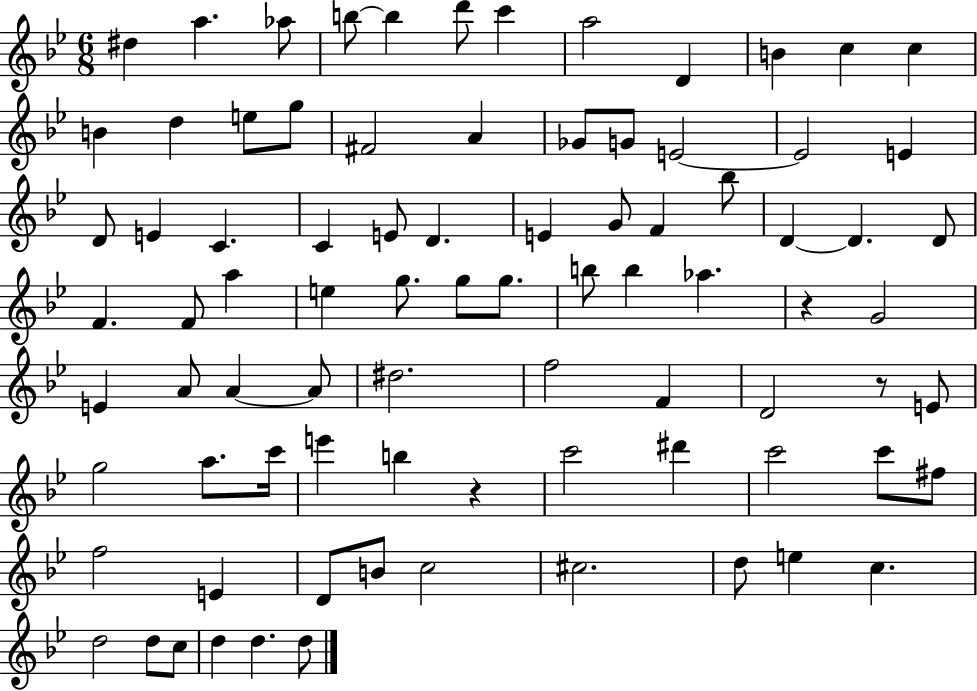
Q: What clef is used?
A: treble